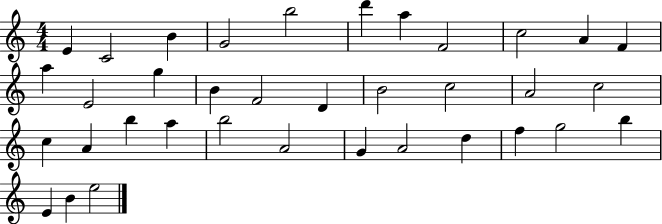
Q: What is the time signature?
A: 4/4